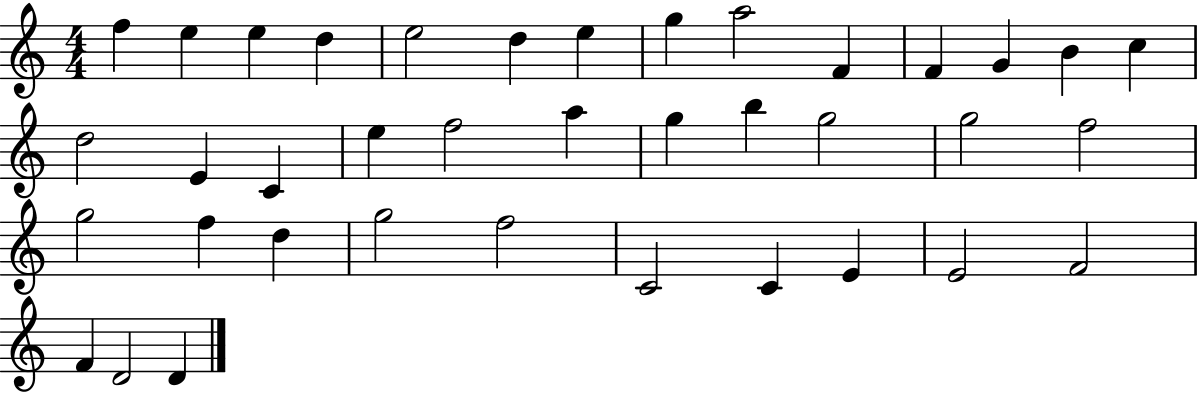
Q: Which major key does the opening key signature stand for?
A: C major